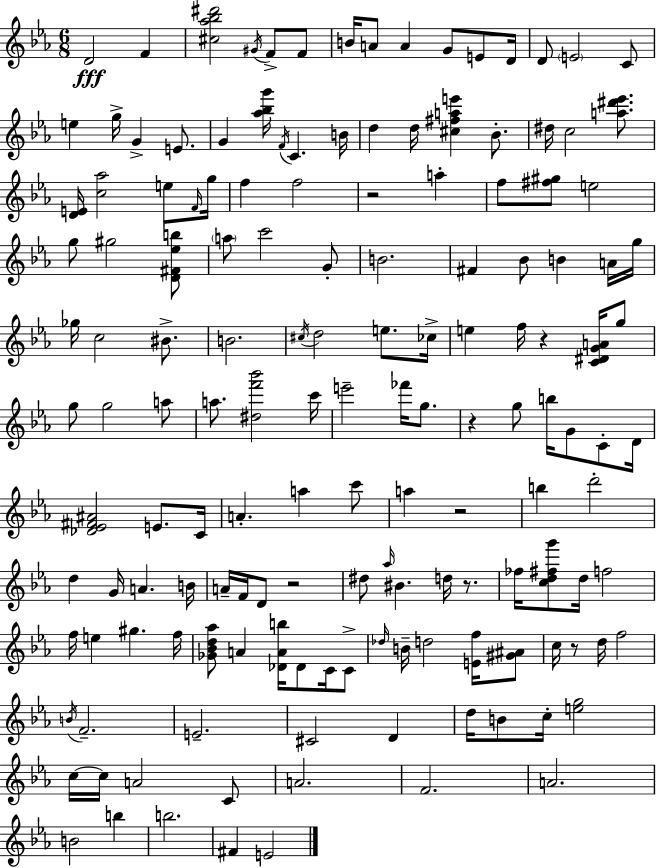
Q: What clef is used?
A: treble